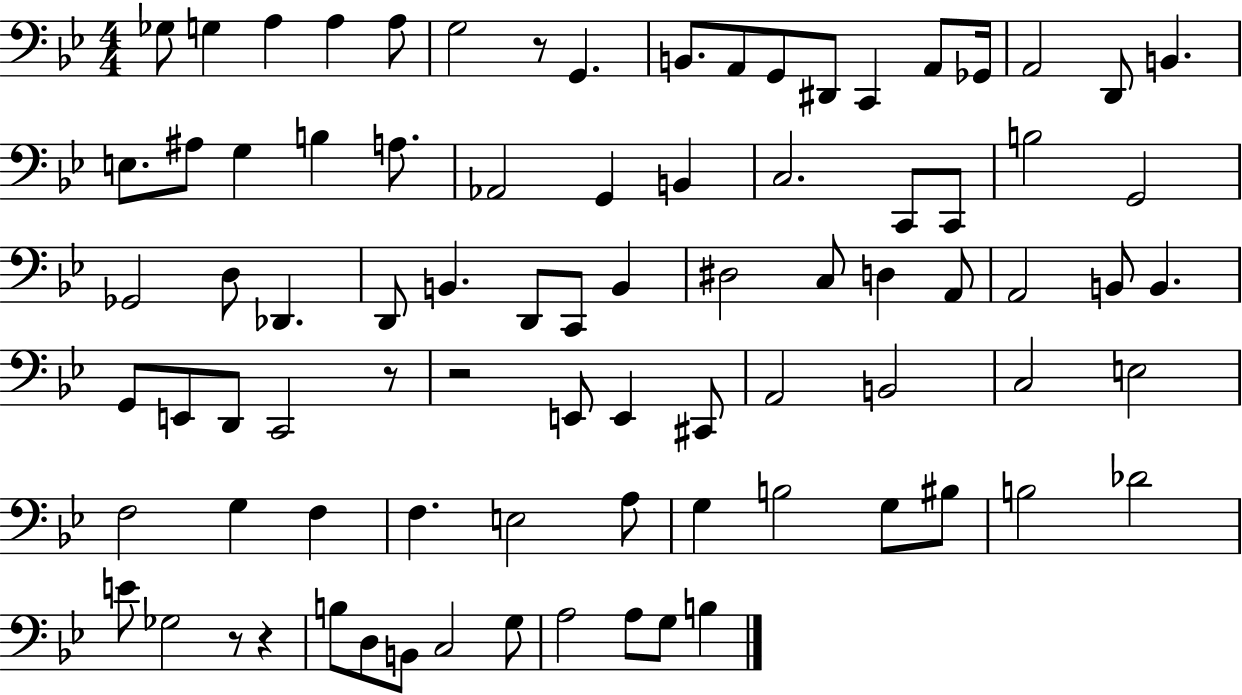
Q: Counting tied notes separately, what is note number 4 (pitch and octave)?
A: A3